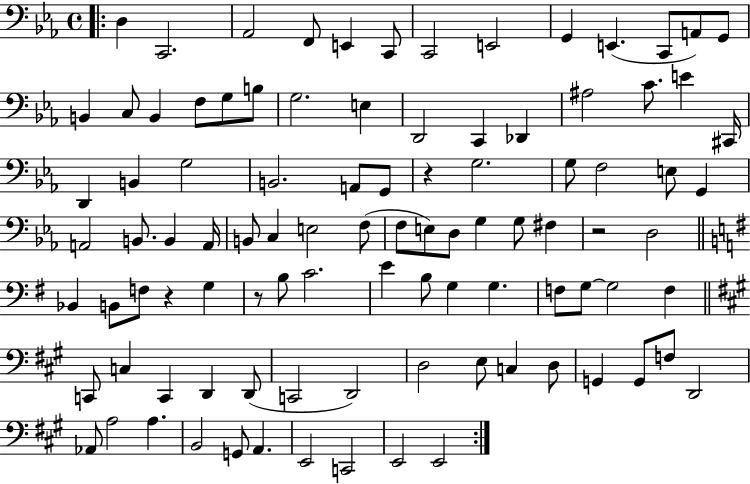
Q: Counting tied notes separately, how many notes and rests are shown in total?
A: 97